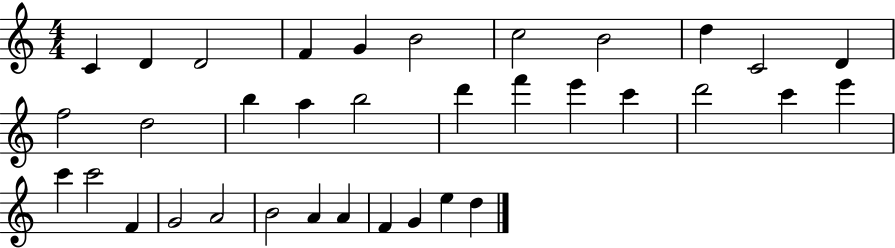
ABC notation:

X:1
T:
M:4/4
L:1/8
K:C
C2 D2 D4 | F2 G2 B4 | c4 B4 | d2 C4 D2 |
f4 d4 | b2 a2 b4 | d'2 f'2 e'2 c'2 | d'4 c'2 e'2 |
c'2 c'4 F2 | G4 A4 | B4 A2 A2 | F2 G2 e2 d2 |]